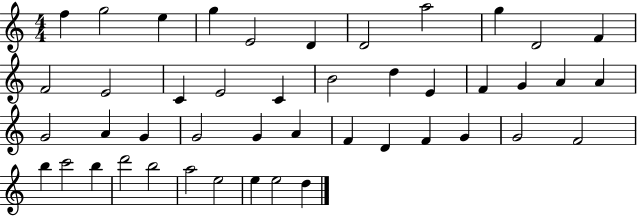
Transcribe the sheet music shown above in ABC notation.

X:1
T:
M:4/4
L:1/8
K:C
f2 g4 e2 | g2 E4 D2 | D4 a4 | g2 D4 F2 |
F4 E4 | C2 E4 C2 | B4 d2 E2 | F2 G2 A2 A2 |
G4 A2 G2 | G4 G2 A2 | F2 D2 F2 G2 | G4 F4 |
b2 c'4 b2 | d'4 b4 | a4 e4 | e2 e4 d2 |]